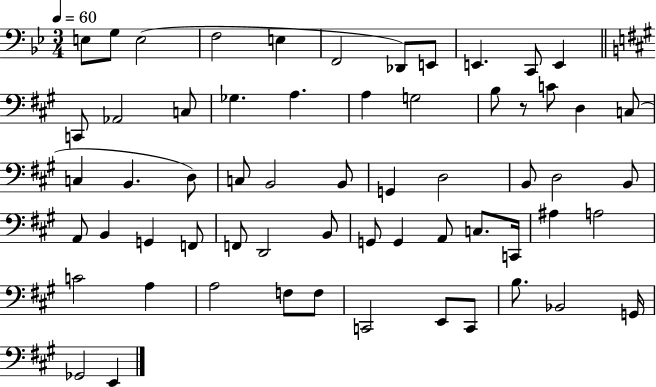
{
  \clef bass
  \numericTimeSignature
  \time 3/4
  \key bes \major
  \tempo 4 = 60
  e8 g8 e2( | f2 e4 | f,2 des,8) e,8 | e,4. c,8 e,4 | \break \bar "||" \break \key a \major c,8 aes,2 c8 | ges4. a4. | a4 g2 | b8 r8 c'8 d4 c8( | \break c4 b,4. d8) | c8 b,2 b,8 | g,4 d2 | b,8 d2 b,8 | \break a,8 b,4 g,4 f,8 | f,8 d,2 b,8 | g,8 g,4 a,8 c8. c,16 | ais4 a2 | \break c'2 a4 | a2 f8 f8 | c,2 e,8 c,8 | b8. bes,2 g,16 | \break ges,2 e,4 | \bar "|."
}